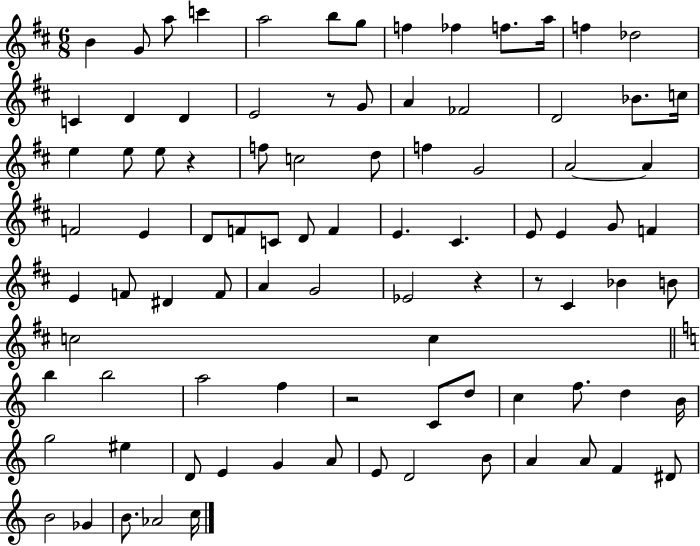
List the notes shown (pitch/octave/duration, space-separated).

B4/q G4/e A5/e C6/q A5/h B5/e G5/e F5/q Fb5/q F5/e. A5/s F5/q Db5/h C4/q D4/q D4/q E4/h R/e G4/e A4/q Fb4/h D4/h Bb4/e. C5/s E5/q E5/e E5/e R/q F5/e C5/h D5/e F5/q G4/h A4/h A4/q F4/h E4/q D4/e F4/e C4/e D4/e F4/q E4/q. C#4/q. E4/e E4/q G4/e F4/q E4/q F4/e D#4/q F4/e A4/q G4/h Eb4/h R/q R/e C#4/q Bb4/q B4/e C5/h C5/q B5/q B5/h A5/h F5/q R/h C4/e D5/e C5/q F5/e. D5/q B4/s G5/h E#5/q D4/e E4/q G4/q A4/e E4/e D4/h B4/e A4/q A4/e F4/q D#4/e B4/h Gb4/q B4/e. Ab4/h C5/s